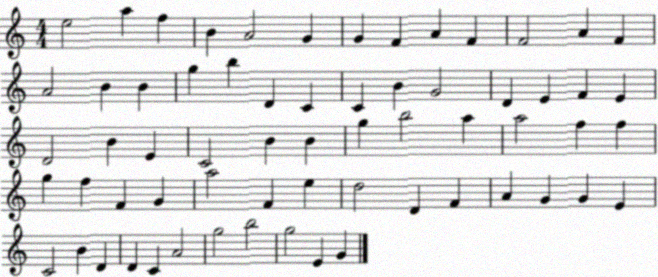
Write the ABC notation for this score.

X:1
T:
M:4/4
L:1/8
K:C
e4 a2 f2 | B2 A4 G2 | G2 F2 A2 F2 | F4 A2 F2 |
A4 B2 B2 | g2 b2 D2 C2 | C2 B2 G4 | D2 E2 F2 E2 |
D4 B2 E2 | C4 B2 B2 | g2 b4 a2 | a4 f2 f2 |
g2 f2 F2 G2 | a4 F2 e2 | d4 D2 F2 | A2 G2 G2 E2 |
C4 B2 D2 | D2 C2 A4 | g4 b4 | g4 E2 G2 |]